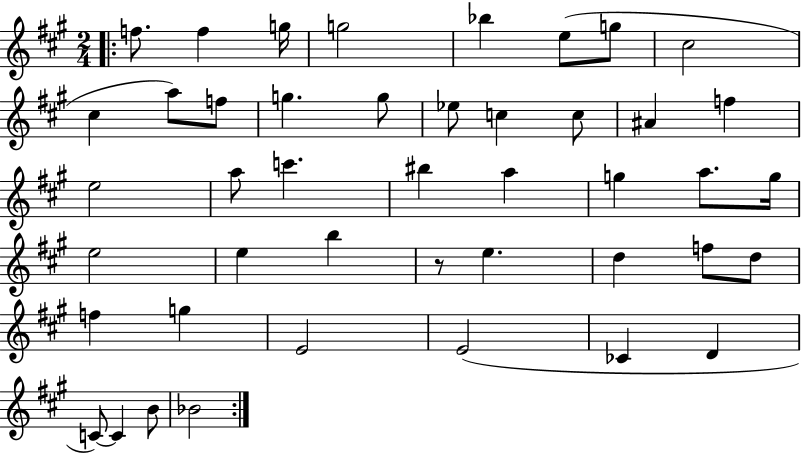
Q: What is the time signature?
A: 2/4